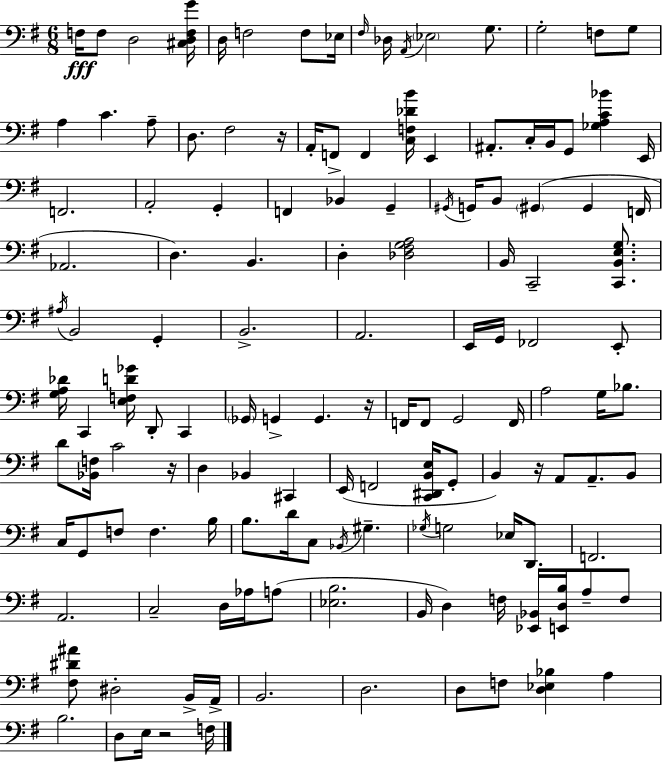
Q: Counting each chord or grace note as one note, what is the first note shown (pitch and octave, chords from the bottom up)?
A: F3